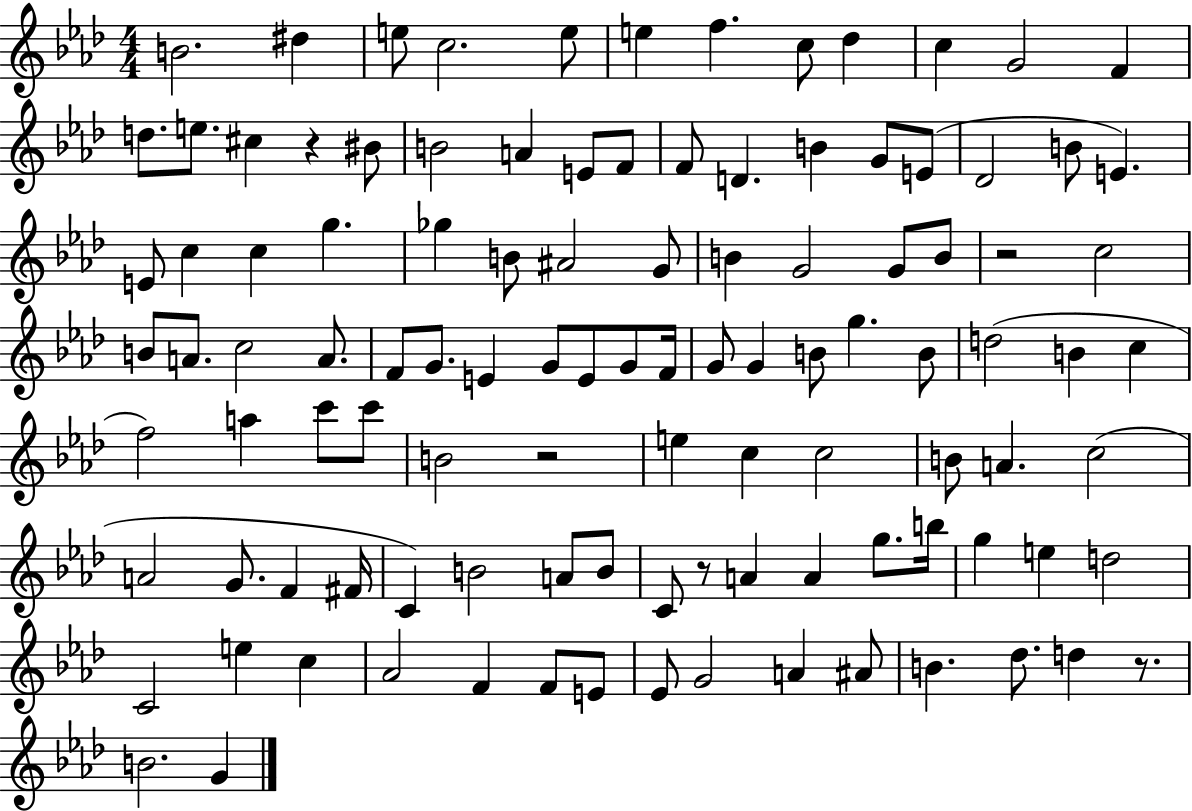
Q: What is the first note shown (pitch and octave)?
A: B4